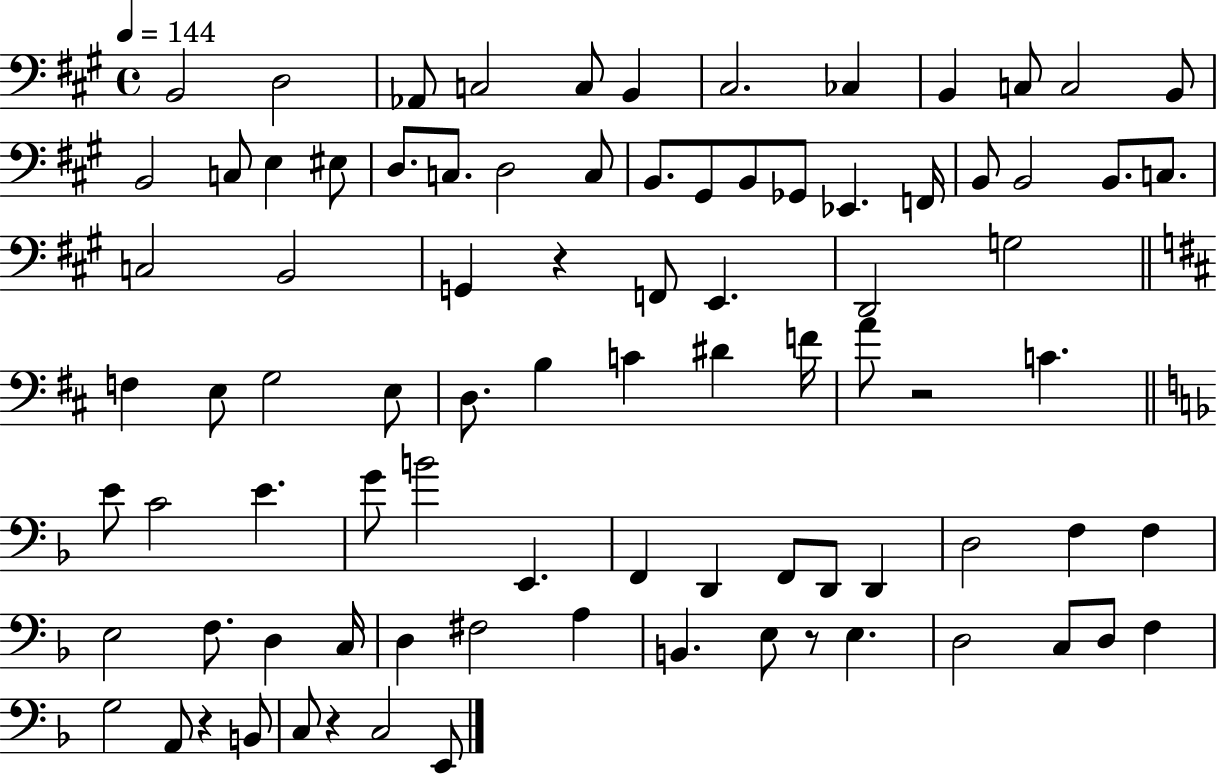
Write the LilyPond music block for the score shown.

{
  \clef bass
  \time 4/4
  \defaultTimeSignature
  \key a \major
  \tempo 4 = 144
  b,2 d2 | aes,8 c2 c8 b,4 | cis2. ces4 | b,4 c8 c2 b,8 | \break b,2 c8 e4 eis8 | d8. c8. d2 c8 | b,8. gis,8 b,8 ges,8 ees,4. f,16 | b,8 b,2 b,8. c8. | \break c2 b,2 | g,4 r4 f,8 e,4. | d,2 g2 | \bar "||" \break \key d \major f4 e8 g2 e8 | d8. b4 c'4 dis'4 f'16 | a'8 r2 c'4. | \bar "||" \break \key d \minor e'8 c'2 e'4. | g'8 b'2 e,4. | f,4 d,4 f,8 d,8 d,4 | d2 f4 f4 | \break e2 f8. d4 c16 | d4 fis2 a4 | b,4. e8 r8 e4. | d2 c8 d8 f4 | \break g2 a,8 r4 b,8 | c8 r4 c2 e,8 | \bar "|."
}